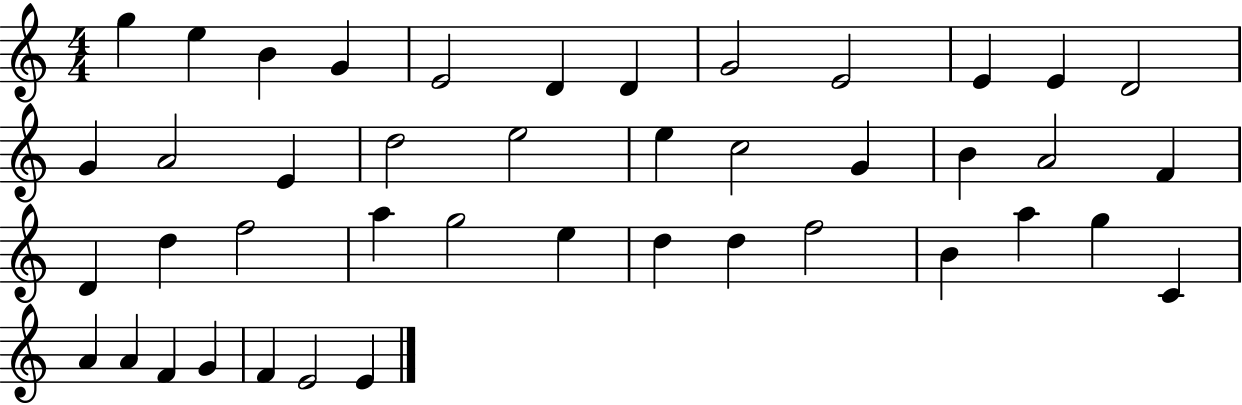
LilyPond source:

{
  \clef treble
  \numericTimeSignature
  \time 4/4
  \key c \major
  g''4 e''4 b'4 g'4 | e'2 d'4 d'4 | g'2 e'2 | e'4 e'4 d'2 | \break g'4 a'2 e'4 | d''2 e''2 | e''4 c''2 g'4 | b'4 a'2 f'4 | \break d'4 d''4 f''2 | a''4 g''2 e''4 | d''4 d''4 f''2 | b'4 a''4 g''4 c'4 | \break a'4 a'4 f'4 g'4 | f'4 e'2 e'4 | \bar "|."
}